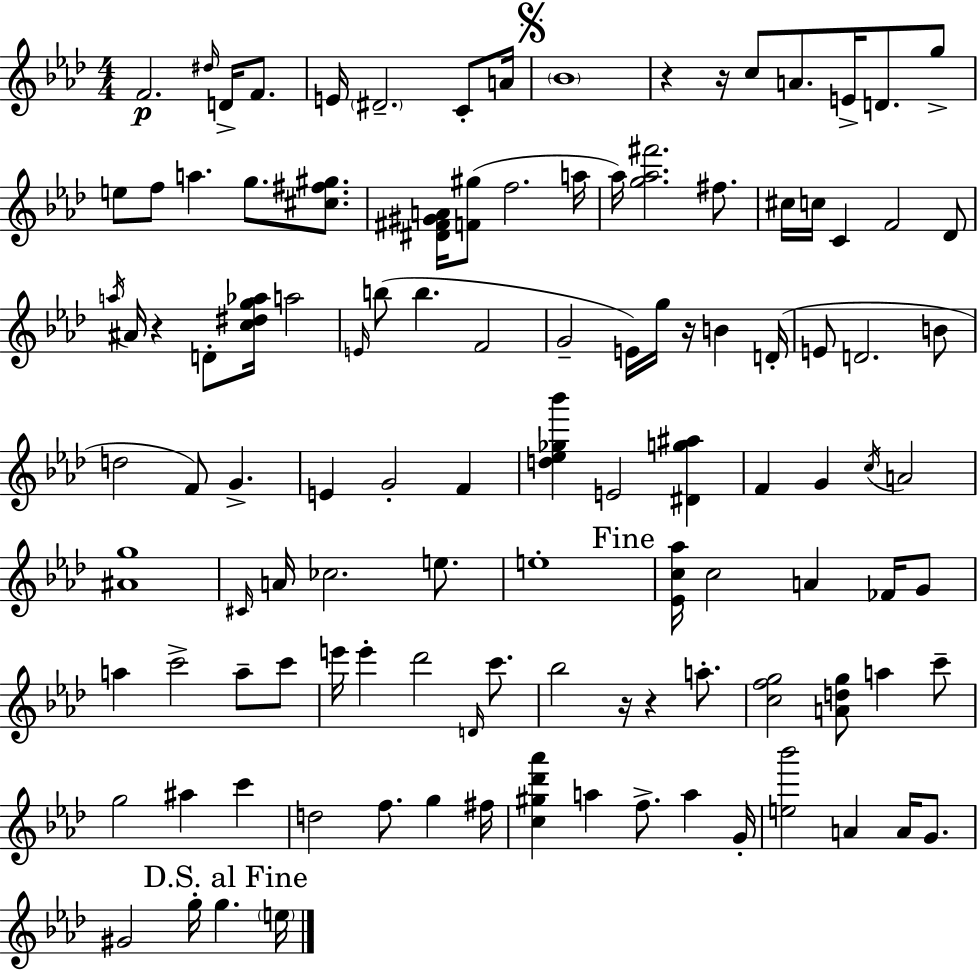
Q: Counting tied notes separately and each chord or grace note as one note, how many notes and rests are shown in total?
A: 113